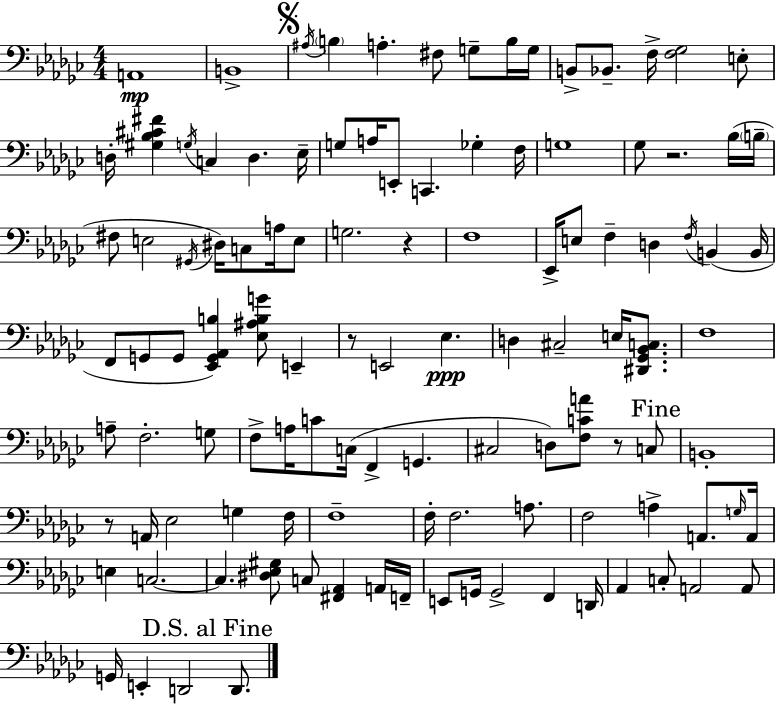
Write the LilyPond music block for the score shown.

{
  \clef bass
  \numericTimeSignature
  \time 4/4
  \key ees \minor
  a,1\mp | b,1-> | \mark \markup { \musicglyph "scripts.segno" } \acciaccatura { ais16 } \parenthesize b4 a4.-. fis8 g8-- b16 g16 | b,8-> bes,8.-- f16-> <f ges>2 e8-. | \break d16-. <gis bes cis' fis'>4 \acciaccatura { g16 } c4 d4. ees16-- | g8 a16 e,8-. c,4. ges4-. f16 | g1 | ges8 r2. bes16( \parenthesize b16-- | \break fis8 e2 \acciaccatura { gis,16 } dis16) c8 a16 e8 | g2. r4 | f1 | ees,16-> e8 f4-- d4 \acciaccatura { f16 } b,4( b,16 | \break f,8 g,8 g,8 <ees, g, aes, b>4) <ees ais b g'>8 e,4-- | r8 e,2 ees4.\ppp | d4 cis2-- e16 <dis, ges, bes, c>8. | f1 | \break a8-- f2.-. g8 | f8-> a16 c'8 c16( f,4-> g,4. | cis2 d8) <f c' a'>8 r8 c8 | \once \override Score.RehearsalMark.break-visibility = #begin-of-line-invisible \once \override Score.RehearsalMark.self-alignment-X = #RIGHT \mark "Fine" b,1-. | \break r8 a,16 ees2 g4 f16 | f1-- | f16-. f2. a8. | f2 a4-> a,8. \grace { g16 } a,16 | \break e4 c2.~ | c4. <dis ees gis>8 c8 <fis, aes,>4 a,16 f,16-- | e,8 g,16 g,2-> f,4 d,16 | aes,4 c8-. a,2 a,8 | \break g,16 e,4-. d,2 d,8. | \once \override Score.RehearsalMark.break-visibility = #begin-of-line-invisible \once \override Score.RehearsalMark.self-alignment-X = #RIGHT \mark "D.S. al Fine" \bar "|."
}